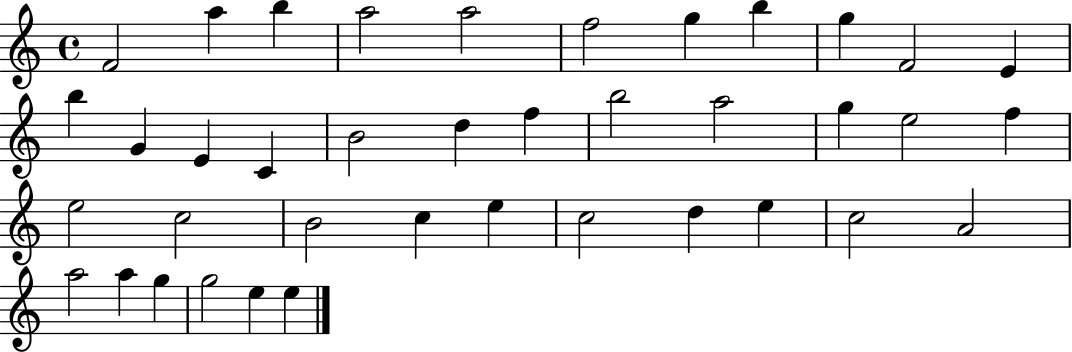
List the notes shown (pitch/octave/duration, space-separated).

F4/h A5/q B5/q A5/h A5/h F5/h G5/q B5/q G5/q F4/h E4/q B5/q G4/q E4/q C4/q B4/h D5/q F5/q B5/h A5/h G5/q E5/h F5/q E5/h C5/h B4/h C5/q E5/q C5/h D5/q E5/q C5/h A4/h A5/h A5/q G5/q G5/h E5/q E5/q